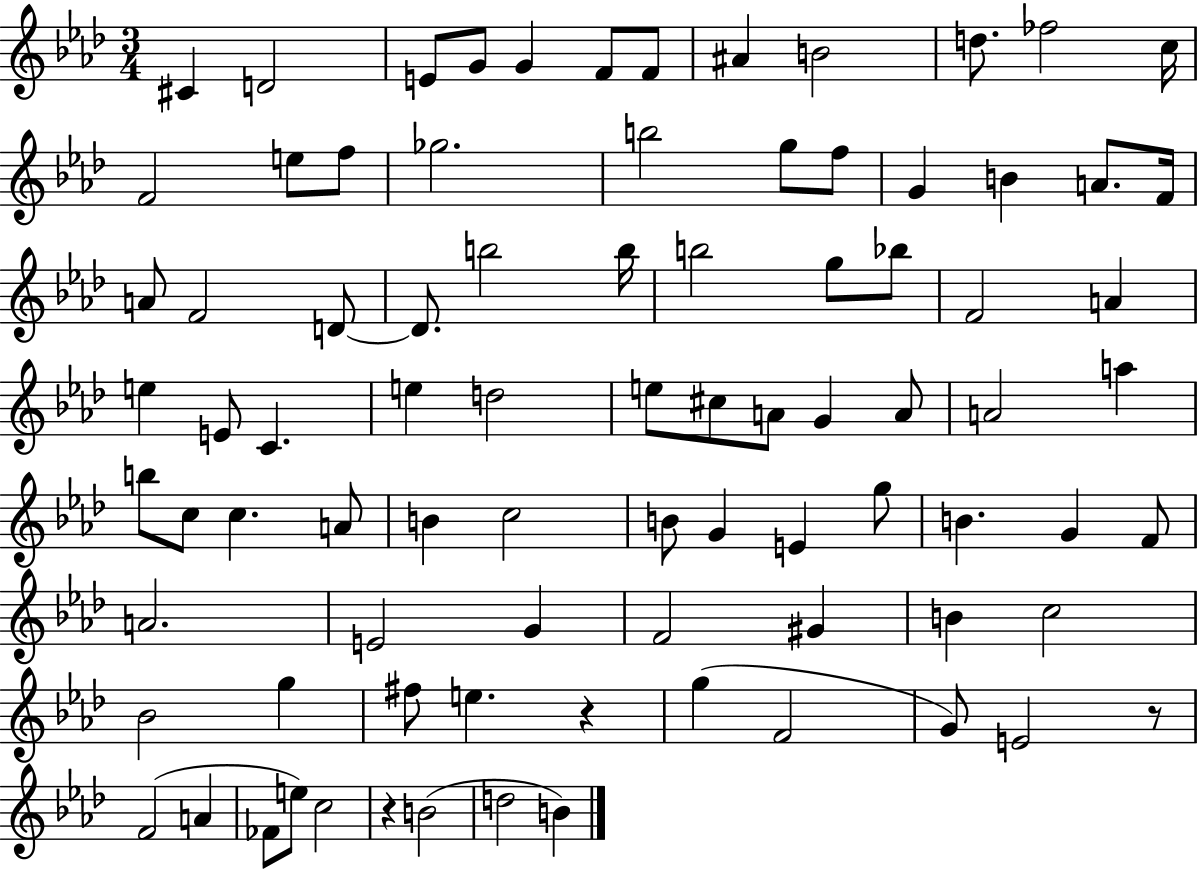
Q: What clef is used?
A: treble